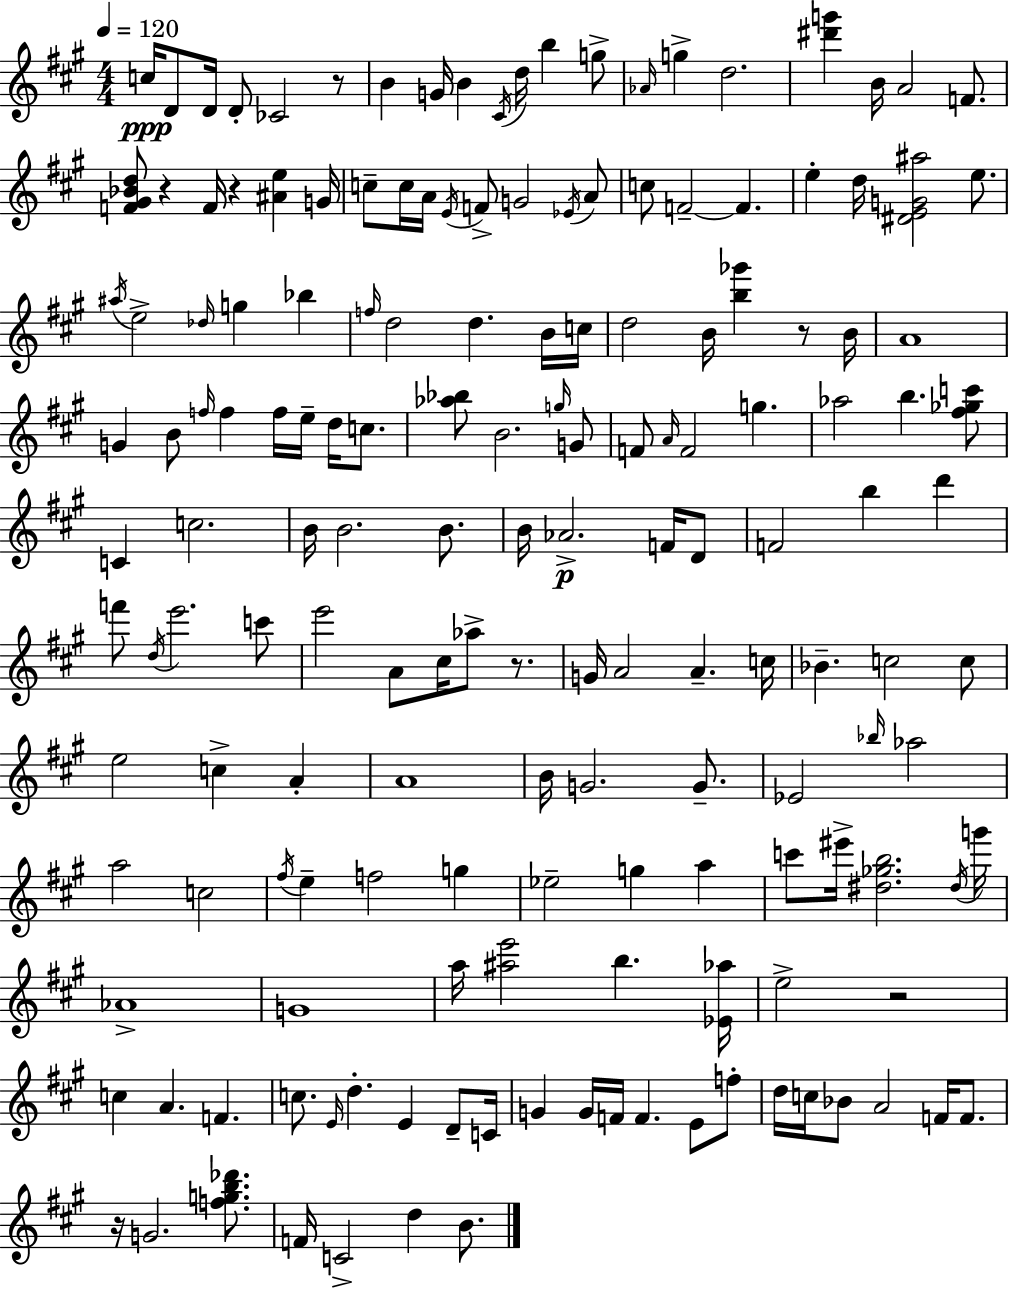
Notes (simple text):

C5/s D4/e D4/s D4/e Cb4/h R/e B4/q G4/s B4/q {C#4/s} D5/s B5/q G5/e {Ab4/s} G5/q D5/h. [D#6,G6]/q B4/s A4/h F4/e. [F4,G#4,Bb4,D5]/e R/q F4/s R/q [A#4,E5]/q G4/s C5/e C5/s A4/s {E4/s} F4/e G4/h {Eb4/s} A4/e C5/e F4/h F4/q. E5/q D5/s [D#4,E4,G4,A#5]/h E5/e. {A#5/s} E5/h {Db5/s} G5/q Bb5/q {F5/s} D5/h D5/q. B4/s C5/s D5/h B4/s [B5,Gb6]/q R/e B4/s A4/w G4/q B4/e {F5/s} F5/q F5/s E5/s D5/s C5/e. [Ab5,Bb5]/e B4/h. {G5/s} G4/e F4/e {A4/s} F4/h G5/q. Ab5/h B5/q. [F#5,Gb5,C6]/e C4/q C5/h. B4/s B4/h. B4/e. B4/s Ab4/h. F4/s D4/e F4/h B5/q D6/q F6/e {D5/s} E6/h. C6/e E6/h A4/e C#5/s Ab5/e R/e. G4/s A4/h A4/q. C5/s Bb4/q. C5/h C5/e E5/h C5/q A4/q A4/w B4/s G4/h. G4/e. Eb4/h {Bb5/s} Ab5/h A5/h C5/h {F#5/s} E5/q F5/h G5/q Eb5/h G5/q A5/q C6/e E#6/s [D#5,Gb5,B5]/h. {D#5/s} G6/s Ab4/w G4/w A5/s [A#5,E6]/h B5/q. [Eb4,Ab5]/s E5/h R/h C5/q A4/q. F4/q. C5/e. {E4/s} D5/q. E4/q D4/e C4/s G4/q G4/s F4/s F4/q. E4/e F5/e D5/s C5/s Bb4/e A4/h F4/s F4/e. R/s G4/h. [F5,G5,B5,Db6]/e. F4/s C4/h D5/q B4/e.